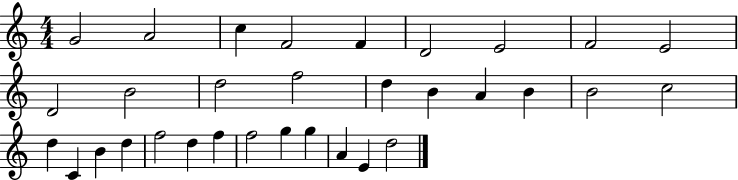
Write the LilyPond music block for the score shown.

{
  \clef treble
  \numericTimeSignature
  \time 4/4
  \key c \major
  g'2 a'2 | c''4 f'2 f'4 | d'2 e'2 | f'2 e'2 | \break d'2 b'2 | d''2 f''2 | d''4 b'4 a'4 b'4 | b'2 c''2 | \break d''4 c'4 b'4 d''4 | f''2 d''4 f''4 | f''2 g''4 g''4 | a'4 e'4 d''2 | \break \bar "|."
}